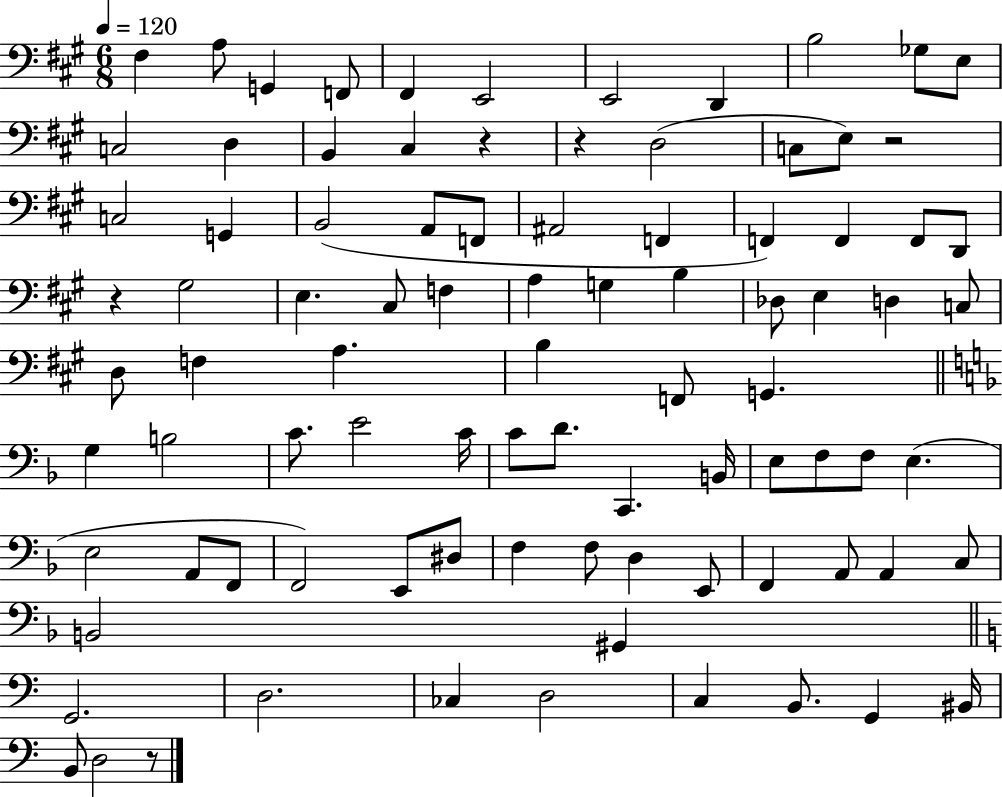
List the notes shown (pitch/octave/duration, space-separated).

F#3/q A3/e G2/q F2/e F#2/q E2/h E2/h D2/q B3/h Gb3/e E3/e C3/h D3/q B2/q C#3/q R/q R/q D3/h C3/e E3/e R/h C3/h G2/q B2/h A2/e F2/e A#2/h F2/q F2/q F2/q F2/e D2/e R/q G#3/h E3/q. C#3/e F3/q A3/q G3/q B3/q Db3/e E3/q D3/q C3/e D3/e F3/q A3/q. B3/q F2/e G2/q. G3/q B3/h C4/e. E4/h C4/s C4/e D4/e. C2/q. B2/s E3/e F3/e F3/e E3/q. E3/h A2/e F2/e F2/h E2/e D#3/e F3/q F3/e D3/q E2/e F2/q A2/e A2/q C3/e B2/h G#2/q G2/h. D3/h. Cb3/q D3/h C3/q B2/e. G2/q B#2/s B2/e D3/h R/e